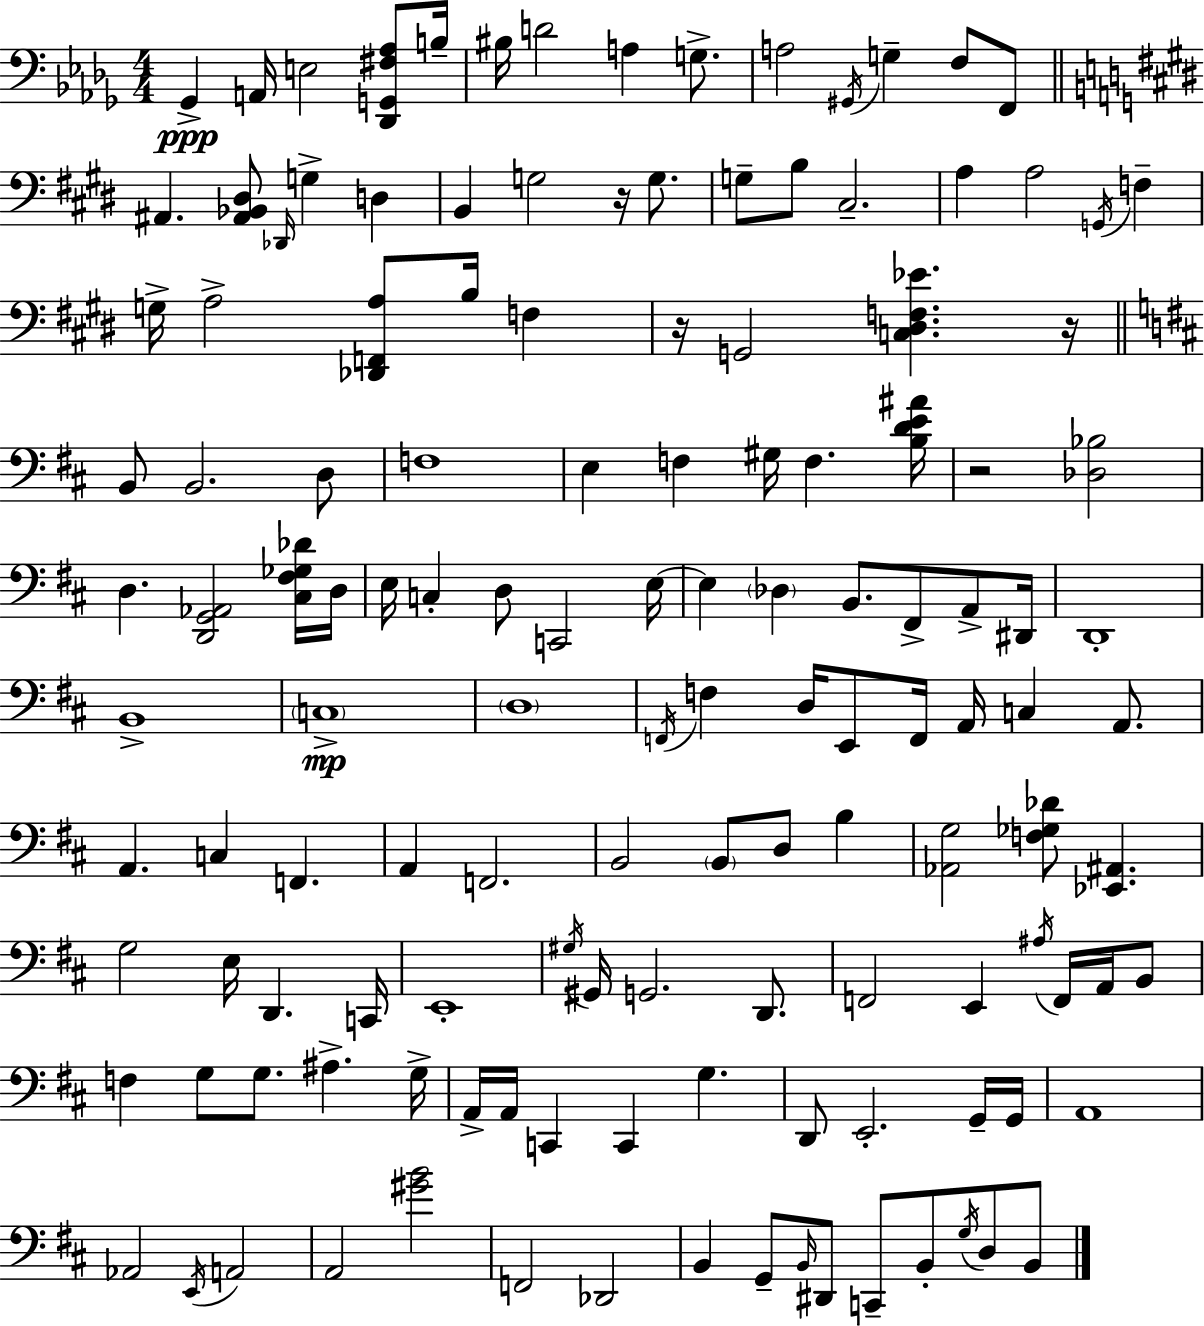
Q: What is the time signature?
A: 4/4